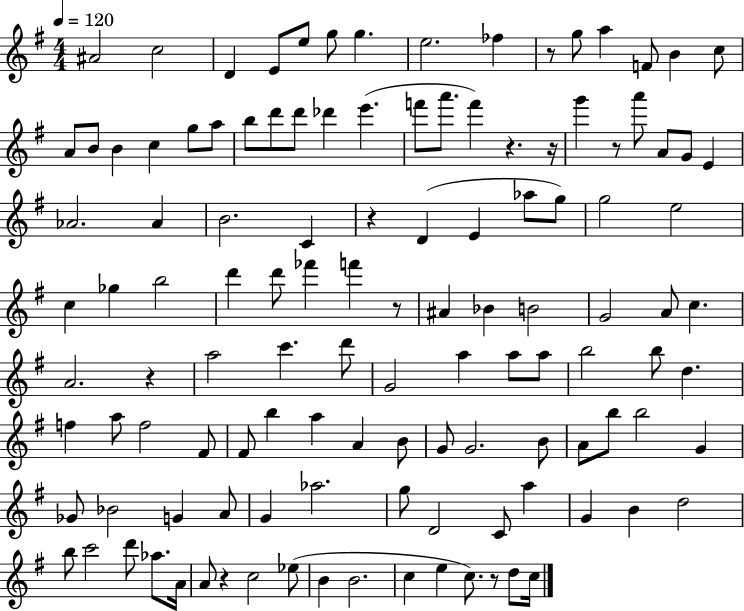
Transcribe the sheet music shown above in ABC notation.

X:1
T:
M:4/4
L:1/8
Q:1/4=120
K:G
^A4 c4 | D2 E e g g3 | e6 _f2 | z g a2 =F B2 c |
A B B2 c2 g a | b d' d' _d'2 (e'3 | =f' a'3/2 =f'2) z3 z/2 | g'2 z a' A G E2 |
_A6 _A2 | B6 C2 | z2 (D2 E2 _a g) | g4 e4 |
c2 _g2 b4 | d'2 d' _f'2 =f'2 z | ^A2 _B2 =B4 | G4 A c3 |
A6 z2 | a4 c'3 d' | G4 a2 a a | b4 b d3 |
=f2 a =f4 ^F | F b2 a2 A2 B | G G6 B | A b b4 G2 |
_G _B4 =G2 A | G2 _a6 | g D4 C a2 | G2 B2 d4 |
b c'4 d' _a3/2 =A/2 | A z2 c4 (_e | B2 B6 | c2 e2 c3/2) z d c/2 |]